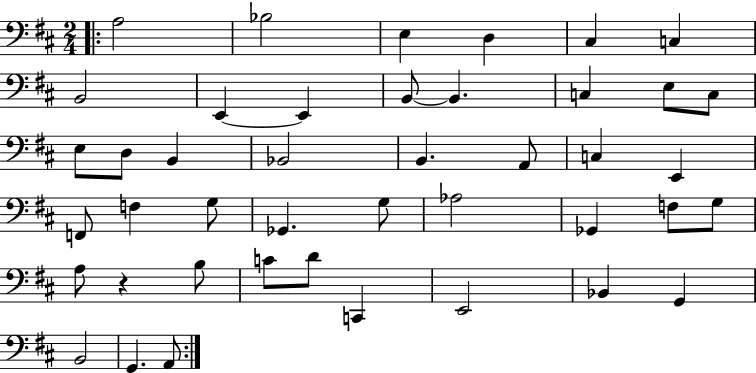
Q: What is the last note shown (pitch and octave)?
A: A2